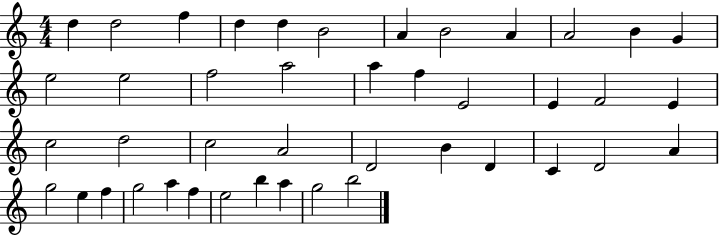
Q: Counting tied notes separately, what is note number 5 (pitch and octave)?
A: D5